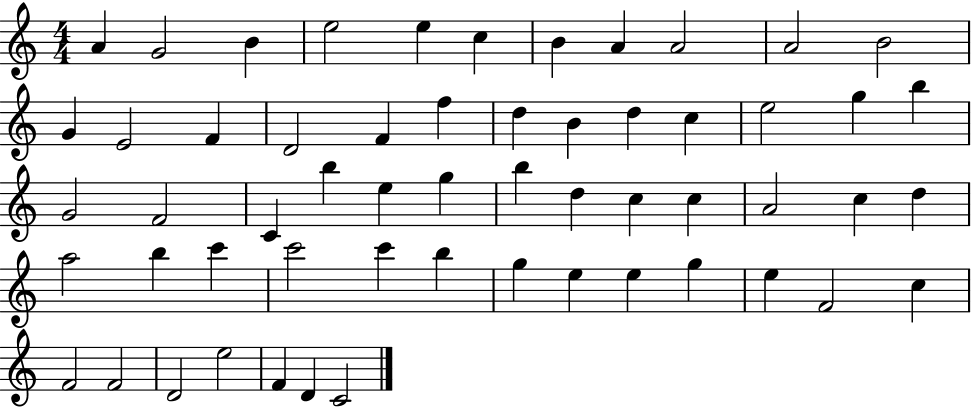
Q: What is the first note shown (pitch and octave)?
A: A4